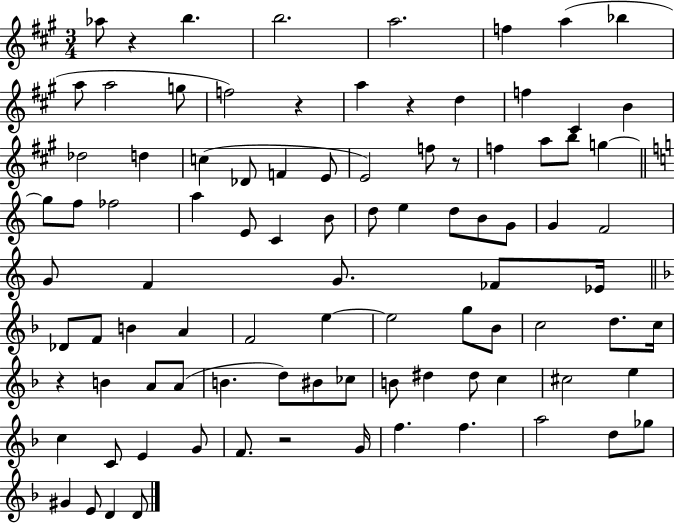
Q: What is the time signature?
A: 3/4